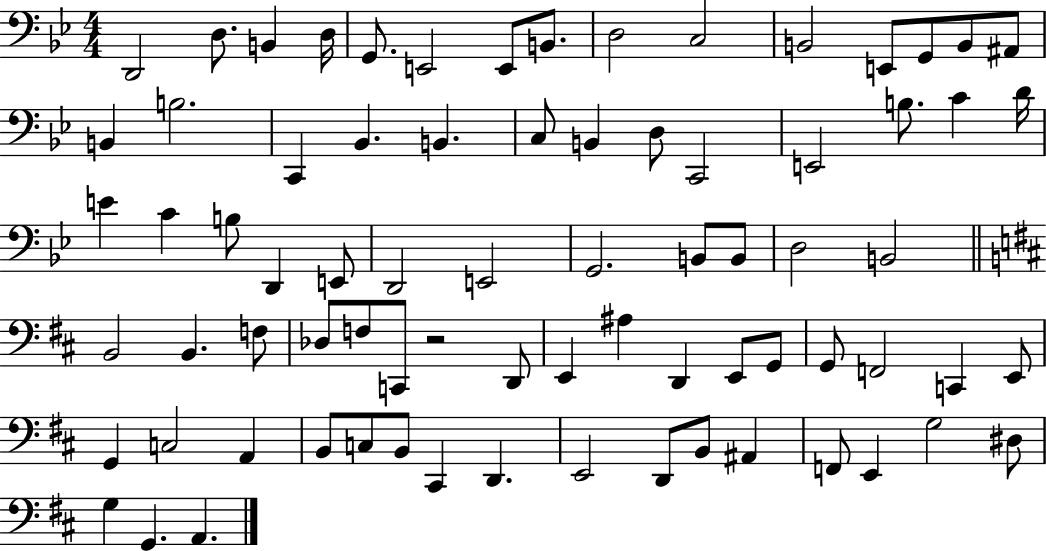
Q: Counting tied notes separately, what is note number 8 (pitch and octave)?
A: B2